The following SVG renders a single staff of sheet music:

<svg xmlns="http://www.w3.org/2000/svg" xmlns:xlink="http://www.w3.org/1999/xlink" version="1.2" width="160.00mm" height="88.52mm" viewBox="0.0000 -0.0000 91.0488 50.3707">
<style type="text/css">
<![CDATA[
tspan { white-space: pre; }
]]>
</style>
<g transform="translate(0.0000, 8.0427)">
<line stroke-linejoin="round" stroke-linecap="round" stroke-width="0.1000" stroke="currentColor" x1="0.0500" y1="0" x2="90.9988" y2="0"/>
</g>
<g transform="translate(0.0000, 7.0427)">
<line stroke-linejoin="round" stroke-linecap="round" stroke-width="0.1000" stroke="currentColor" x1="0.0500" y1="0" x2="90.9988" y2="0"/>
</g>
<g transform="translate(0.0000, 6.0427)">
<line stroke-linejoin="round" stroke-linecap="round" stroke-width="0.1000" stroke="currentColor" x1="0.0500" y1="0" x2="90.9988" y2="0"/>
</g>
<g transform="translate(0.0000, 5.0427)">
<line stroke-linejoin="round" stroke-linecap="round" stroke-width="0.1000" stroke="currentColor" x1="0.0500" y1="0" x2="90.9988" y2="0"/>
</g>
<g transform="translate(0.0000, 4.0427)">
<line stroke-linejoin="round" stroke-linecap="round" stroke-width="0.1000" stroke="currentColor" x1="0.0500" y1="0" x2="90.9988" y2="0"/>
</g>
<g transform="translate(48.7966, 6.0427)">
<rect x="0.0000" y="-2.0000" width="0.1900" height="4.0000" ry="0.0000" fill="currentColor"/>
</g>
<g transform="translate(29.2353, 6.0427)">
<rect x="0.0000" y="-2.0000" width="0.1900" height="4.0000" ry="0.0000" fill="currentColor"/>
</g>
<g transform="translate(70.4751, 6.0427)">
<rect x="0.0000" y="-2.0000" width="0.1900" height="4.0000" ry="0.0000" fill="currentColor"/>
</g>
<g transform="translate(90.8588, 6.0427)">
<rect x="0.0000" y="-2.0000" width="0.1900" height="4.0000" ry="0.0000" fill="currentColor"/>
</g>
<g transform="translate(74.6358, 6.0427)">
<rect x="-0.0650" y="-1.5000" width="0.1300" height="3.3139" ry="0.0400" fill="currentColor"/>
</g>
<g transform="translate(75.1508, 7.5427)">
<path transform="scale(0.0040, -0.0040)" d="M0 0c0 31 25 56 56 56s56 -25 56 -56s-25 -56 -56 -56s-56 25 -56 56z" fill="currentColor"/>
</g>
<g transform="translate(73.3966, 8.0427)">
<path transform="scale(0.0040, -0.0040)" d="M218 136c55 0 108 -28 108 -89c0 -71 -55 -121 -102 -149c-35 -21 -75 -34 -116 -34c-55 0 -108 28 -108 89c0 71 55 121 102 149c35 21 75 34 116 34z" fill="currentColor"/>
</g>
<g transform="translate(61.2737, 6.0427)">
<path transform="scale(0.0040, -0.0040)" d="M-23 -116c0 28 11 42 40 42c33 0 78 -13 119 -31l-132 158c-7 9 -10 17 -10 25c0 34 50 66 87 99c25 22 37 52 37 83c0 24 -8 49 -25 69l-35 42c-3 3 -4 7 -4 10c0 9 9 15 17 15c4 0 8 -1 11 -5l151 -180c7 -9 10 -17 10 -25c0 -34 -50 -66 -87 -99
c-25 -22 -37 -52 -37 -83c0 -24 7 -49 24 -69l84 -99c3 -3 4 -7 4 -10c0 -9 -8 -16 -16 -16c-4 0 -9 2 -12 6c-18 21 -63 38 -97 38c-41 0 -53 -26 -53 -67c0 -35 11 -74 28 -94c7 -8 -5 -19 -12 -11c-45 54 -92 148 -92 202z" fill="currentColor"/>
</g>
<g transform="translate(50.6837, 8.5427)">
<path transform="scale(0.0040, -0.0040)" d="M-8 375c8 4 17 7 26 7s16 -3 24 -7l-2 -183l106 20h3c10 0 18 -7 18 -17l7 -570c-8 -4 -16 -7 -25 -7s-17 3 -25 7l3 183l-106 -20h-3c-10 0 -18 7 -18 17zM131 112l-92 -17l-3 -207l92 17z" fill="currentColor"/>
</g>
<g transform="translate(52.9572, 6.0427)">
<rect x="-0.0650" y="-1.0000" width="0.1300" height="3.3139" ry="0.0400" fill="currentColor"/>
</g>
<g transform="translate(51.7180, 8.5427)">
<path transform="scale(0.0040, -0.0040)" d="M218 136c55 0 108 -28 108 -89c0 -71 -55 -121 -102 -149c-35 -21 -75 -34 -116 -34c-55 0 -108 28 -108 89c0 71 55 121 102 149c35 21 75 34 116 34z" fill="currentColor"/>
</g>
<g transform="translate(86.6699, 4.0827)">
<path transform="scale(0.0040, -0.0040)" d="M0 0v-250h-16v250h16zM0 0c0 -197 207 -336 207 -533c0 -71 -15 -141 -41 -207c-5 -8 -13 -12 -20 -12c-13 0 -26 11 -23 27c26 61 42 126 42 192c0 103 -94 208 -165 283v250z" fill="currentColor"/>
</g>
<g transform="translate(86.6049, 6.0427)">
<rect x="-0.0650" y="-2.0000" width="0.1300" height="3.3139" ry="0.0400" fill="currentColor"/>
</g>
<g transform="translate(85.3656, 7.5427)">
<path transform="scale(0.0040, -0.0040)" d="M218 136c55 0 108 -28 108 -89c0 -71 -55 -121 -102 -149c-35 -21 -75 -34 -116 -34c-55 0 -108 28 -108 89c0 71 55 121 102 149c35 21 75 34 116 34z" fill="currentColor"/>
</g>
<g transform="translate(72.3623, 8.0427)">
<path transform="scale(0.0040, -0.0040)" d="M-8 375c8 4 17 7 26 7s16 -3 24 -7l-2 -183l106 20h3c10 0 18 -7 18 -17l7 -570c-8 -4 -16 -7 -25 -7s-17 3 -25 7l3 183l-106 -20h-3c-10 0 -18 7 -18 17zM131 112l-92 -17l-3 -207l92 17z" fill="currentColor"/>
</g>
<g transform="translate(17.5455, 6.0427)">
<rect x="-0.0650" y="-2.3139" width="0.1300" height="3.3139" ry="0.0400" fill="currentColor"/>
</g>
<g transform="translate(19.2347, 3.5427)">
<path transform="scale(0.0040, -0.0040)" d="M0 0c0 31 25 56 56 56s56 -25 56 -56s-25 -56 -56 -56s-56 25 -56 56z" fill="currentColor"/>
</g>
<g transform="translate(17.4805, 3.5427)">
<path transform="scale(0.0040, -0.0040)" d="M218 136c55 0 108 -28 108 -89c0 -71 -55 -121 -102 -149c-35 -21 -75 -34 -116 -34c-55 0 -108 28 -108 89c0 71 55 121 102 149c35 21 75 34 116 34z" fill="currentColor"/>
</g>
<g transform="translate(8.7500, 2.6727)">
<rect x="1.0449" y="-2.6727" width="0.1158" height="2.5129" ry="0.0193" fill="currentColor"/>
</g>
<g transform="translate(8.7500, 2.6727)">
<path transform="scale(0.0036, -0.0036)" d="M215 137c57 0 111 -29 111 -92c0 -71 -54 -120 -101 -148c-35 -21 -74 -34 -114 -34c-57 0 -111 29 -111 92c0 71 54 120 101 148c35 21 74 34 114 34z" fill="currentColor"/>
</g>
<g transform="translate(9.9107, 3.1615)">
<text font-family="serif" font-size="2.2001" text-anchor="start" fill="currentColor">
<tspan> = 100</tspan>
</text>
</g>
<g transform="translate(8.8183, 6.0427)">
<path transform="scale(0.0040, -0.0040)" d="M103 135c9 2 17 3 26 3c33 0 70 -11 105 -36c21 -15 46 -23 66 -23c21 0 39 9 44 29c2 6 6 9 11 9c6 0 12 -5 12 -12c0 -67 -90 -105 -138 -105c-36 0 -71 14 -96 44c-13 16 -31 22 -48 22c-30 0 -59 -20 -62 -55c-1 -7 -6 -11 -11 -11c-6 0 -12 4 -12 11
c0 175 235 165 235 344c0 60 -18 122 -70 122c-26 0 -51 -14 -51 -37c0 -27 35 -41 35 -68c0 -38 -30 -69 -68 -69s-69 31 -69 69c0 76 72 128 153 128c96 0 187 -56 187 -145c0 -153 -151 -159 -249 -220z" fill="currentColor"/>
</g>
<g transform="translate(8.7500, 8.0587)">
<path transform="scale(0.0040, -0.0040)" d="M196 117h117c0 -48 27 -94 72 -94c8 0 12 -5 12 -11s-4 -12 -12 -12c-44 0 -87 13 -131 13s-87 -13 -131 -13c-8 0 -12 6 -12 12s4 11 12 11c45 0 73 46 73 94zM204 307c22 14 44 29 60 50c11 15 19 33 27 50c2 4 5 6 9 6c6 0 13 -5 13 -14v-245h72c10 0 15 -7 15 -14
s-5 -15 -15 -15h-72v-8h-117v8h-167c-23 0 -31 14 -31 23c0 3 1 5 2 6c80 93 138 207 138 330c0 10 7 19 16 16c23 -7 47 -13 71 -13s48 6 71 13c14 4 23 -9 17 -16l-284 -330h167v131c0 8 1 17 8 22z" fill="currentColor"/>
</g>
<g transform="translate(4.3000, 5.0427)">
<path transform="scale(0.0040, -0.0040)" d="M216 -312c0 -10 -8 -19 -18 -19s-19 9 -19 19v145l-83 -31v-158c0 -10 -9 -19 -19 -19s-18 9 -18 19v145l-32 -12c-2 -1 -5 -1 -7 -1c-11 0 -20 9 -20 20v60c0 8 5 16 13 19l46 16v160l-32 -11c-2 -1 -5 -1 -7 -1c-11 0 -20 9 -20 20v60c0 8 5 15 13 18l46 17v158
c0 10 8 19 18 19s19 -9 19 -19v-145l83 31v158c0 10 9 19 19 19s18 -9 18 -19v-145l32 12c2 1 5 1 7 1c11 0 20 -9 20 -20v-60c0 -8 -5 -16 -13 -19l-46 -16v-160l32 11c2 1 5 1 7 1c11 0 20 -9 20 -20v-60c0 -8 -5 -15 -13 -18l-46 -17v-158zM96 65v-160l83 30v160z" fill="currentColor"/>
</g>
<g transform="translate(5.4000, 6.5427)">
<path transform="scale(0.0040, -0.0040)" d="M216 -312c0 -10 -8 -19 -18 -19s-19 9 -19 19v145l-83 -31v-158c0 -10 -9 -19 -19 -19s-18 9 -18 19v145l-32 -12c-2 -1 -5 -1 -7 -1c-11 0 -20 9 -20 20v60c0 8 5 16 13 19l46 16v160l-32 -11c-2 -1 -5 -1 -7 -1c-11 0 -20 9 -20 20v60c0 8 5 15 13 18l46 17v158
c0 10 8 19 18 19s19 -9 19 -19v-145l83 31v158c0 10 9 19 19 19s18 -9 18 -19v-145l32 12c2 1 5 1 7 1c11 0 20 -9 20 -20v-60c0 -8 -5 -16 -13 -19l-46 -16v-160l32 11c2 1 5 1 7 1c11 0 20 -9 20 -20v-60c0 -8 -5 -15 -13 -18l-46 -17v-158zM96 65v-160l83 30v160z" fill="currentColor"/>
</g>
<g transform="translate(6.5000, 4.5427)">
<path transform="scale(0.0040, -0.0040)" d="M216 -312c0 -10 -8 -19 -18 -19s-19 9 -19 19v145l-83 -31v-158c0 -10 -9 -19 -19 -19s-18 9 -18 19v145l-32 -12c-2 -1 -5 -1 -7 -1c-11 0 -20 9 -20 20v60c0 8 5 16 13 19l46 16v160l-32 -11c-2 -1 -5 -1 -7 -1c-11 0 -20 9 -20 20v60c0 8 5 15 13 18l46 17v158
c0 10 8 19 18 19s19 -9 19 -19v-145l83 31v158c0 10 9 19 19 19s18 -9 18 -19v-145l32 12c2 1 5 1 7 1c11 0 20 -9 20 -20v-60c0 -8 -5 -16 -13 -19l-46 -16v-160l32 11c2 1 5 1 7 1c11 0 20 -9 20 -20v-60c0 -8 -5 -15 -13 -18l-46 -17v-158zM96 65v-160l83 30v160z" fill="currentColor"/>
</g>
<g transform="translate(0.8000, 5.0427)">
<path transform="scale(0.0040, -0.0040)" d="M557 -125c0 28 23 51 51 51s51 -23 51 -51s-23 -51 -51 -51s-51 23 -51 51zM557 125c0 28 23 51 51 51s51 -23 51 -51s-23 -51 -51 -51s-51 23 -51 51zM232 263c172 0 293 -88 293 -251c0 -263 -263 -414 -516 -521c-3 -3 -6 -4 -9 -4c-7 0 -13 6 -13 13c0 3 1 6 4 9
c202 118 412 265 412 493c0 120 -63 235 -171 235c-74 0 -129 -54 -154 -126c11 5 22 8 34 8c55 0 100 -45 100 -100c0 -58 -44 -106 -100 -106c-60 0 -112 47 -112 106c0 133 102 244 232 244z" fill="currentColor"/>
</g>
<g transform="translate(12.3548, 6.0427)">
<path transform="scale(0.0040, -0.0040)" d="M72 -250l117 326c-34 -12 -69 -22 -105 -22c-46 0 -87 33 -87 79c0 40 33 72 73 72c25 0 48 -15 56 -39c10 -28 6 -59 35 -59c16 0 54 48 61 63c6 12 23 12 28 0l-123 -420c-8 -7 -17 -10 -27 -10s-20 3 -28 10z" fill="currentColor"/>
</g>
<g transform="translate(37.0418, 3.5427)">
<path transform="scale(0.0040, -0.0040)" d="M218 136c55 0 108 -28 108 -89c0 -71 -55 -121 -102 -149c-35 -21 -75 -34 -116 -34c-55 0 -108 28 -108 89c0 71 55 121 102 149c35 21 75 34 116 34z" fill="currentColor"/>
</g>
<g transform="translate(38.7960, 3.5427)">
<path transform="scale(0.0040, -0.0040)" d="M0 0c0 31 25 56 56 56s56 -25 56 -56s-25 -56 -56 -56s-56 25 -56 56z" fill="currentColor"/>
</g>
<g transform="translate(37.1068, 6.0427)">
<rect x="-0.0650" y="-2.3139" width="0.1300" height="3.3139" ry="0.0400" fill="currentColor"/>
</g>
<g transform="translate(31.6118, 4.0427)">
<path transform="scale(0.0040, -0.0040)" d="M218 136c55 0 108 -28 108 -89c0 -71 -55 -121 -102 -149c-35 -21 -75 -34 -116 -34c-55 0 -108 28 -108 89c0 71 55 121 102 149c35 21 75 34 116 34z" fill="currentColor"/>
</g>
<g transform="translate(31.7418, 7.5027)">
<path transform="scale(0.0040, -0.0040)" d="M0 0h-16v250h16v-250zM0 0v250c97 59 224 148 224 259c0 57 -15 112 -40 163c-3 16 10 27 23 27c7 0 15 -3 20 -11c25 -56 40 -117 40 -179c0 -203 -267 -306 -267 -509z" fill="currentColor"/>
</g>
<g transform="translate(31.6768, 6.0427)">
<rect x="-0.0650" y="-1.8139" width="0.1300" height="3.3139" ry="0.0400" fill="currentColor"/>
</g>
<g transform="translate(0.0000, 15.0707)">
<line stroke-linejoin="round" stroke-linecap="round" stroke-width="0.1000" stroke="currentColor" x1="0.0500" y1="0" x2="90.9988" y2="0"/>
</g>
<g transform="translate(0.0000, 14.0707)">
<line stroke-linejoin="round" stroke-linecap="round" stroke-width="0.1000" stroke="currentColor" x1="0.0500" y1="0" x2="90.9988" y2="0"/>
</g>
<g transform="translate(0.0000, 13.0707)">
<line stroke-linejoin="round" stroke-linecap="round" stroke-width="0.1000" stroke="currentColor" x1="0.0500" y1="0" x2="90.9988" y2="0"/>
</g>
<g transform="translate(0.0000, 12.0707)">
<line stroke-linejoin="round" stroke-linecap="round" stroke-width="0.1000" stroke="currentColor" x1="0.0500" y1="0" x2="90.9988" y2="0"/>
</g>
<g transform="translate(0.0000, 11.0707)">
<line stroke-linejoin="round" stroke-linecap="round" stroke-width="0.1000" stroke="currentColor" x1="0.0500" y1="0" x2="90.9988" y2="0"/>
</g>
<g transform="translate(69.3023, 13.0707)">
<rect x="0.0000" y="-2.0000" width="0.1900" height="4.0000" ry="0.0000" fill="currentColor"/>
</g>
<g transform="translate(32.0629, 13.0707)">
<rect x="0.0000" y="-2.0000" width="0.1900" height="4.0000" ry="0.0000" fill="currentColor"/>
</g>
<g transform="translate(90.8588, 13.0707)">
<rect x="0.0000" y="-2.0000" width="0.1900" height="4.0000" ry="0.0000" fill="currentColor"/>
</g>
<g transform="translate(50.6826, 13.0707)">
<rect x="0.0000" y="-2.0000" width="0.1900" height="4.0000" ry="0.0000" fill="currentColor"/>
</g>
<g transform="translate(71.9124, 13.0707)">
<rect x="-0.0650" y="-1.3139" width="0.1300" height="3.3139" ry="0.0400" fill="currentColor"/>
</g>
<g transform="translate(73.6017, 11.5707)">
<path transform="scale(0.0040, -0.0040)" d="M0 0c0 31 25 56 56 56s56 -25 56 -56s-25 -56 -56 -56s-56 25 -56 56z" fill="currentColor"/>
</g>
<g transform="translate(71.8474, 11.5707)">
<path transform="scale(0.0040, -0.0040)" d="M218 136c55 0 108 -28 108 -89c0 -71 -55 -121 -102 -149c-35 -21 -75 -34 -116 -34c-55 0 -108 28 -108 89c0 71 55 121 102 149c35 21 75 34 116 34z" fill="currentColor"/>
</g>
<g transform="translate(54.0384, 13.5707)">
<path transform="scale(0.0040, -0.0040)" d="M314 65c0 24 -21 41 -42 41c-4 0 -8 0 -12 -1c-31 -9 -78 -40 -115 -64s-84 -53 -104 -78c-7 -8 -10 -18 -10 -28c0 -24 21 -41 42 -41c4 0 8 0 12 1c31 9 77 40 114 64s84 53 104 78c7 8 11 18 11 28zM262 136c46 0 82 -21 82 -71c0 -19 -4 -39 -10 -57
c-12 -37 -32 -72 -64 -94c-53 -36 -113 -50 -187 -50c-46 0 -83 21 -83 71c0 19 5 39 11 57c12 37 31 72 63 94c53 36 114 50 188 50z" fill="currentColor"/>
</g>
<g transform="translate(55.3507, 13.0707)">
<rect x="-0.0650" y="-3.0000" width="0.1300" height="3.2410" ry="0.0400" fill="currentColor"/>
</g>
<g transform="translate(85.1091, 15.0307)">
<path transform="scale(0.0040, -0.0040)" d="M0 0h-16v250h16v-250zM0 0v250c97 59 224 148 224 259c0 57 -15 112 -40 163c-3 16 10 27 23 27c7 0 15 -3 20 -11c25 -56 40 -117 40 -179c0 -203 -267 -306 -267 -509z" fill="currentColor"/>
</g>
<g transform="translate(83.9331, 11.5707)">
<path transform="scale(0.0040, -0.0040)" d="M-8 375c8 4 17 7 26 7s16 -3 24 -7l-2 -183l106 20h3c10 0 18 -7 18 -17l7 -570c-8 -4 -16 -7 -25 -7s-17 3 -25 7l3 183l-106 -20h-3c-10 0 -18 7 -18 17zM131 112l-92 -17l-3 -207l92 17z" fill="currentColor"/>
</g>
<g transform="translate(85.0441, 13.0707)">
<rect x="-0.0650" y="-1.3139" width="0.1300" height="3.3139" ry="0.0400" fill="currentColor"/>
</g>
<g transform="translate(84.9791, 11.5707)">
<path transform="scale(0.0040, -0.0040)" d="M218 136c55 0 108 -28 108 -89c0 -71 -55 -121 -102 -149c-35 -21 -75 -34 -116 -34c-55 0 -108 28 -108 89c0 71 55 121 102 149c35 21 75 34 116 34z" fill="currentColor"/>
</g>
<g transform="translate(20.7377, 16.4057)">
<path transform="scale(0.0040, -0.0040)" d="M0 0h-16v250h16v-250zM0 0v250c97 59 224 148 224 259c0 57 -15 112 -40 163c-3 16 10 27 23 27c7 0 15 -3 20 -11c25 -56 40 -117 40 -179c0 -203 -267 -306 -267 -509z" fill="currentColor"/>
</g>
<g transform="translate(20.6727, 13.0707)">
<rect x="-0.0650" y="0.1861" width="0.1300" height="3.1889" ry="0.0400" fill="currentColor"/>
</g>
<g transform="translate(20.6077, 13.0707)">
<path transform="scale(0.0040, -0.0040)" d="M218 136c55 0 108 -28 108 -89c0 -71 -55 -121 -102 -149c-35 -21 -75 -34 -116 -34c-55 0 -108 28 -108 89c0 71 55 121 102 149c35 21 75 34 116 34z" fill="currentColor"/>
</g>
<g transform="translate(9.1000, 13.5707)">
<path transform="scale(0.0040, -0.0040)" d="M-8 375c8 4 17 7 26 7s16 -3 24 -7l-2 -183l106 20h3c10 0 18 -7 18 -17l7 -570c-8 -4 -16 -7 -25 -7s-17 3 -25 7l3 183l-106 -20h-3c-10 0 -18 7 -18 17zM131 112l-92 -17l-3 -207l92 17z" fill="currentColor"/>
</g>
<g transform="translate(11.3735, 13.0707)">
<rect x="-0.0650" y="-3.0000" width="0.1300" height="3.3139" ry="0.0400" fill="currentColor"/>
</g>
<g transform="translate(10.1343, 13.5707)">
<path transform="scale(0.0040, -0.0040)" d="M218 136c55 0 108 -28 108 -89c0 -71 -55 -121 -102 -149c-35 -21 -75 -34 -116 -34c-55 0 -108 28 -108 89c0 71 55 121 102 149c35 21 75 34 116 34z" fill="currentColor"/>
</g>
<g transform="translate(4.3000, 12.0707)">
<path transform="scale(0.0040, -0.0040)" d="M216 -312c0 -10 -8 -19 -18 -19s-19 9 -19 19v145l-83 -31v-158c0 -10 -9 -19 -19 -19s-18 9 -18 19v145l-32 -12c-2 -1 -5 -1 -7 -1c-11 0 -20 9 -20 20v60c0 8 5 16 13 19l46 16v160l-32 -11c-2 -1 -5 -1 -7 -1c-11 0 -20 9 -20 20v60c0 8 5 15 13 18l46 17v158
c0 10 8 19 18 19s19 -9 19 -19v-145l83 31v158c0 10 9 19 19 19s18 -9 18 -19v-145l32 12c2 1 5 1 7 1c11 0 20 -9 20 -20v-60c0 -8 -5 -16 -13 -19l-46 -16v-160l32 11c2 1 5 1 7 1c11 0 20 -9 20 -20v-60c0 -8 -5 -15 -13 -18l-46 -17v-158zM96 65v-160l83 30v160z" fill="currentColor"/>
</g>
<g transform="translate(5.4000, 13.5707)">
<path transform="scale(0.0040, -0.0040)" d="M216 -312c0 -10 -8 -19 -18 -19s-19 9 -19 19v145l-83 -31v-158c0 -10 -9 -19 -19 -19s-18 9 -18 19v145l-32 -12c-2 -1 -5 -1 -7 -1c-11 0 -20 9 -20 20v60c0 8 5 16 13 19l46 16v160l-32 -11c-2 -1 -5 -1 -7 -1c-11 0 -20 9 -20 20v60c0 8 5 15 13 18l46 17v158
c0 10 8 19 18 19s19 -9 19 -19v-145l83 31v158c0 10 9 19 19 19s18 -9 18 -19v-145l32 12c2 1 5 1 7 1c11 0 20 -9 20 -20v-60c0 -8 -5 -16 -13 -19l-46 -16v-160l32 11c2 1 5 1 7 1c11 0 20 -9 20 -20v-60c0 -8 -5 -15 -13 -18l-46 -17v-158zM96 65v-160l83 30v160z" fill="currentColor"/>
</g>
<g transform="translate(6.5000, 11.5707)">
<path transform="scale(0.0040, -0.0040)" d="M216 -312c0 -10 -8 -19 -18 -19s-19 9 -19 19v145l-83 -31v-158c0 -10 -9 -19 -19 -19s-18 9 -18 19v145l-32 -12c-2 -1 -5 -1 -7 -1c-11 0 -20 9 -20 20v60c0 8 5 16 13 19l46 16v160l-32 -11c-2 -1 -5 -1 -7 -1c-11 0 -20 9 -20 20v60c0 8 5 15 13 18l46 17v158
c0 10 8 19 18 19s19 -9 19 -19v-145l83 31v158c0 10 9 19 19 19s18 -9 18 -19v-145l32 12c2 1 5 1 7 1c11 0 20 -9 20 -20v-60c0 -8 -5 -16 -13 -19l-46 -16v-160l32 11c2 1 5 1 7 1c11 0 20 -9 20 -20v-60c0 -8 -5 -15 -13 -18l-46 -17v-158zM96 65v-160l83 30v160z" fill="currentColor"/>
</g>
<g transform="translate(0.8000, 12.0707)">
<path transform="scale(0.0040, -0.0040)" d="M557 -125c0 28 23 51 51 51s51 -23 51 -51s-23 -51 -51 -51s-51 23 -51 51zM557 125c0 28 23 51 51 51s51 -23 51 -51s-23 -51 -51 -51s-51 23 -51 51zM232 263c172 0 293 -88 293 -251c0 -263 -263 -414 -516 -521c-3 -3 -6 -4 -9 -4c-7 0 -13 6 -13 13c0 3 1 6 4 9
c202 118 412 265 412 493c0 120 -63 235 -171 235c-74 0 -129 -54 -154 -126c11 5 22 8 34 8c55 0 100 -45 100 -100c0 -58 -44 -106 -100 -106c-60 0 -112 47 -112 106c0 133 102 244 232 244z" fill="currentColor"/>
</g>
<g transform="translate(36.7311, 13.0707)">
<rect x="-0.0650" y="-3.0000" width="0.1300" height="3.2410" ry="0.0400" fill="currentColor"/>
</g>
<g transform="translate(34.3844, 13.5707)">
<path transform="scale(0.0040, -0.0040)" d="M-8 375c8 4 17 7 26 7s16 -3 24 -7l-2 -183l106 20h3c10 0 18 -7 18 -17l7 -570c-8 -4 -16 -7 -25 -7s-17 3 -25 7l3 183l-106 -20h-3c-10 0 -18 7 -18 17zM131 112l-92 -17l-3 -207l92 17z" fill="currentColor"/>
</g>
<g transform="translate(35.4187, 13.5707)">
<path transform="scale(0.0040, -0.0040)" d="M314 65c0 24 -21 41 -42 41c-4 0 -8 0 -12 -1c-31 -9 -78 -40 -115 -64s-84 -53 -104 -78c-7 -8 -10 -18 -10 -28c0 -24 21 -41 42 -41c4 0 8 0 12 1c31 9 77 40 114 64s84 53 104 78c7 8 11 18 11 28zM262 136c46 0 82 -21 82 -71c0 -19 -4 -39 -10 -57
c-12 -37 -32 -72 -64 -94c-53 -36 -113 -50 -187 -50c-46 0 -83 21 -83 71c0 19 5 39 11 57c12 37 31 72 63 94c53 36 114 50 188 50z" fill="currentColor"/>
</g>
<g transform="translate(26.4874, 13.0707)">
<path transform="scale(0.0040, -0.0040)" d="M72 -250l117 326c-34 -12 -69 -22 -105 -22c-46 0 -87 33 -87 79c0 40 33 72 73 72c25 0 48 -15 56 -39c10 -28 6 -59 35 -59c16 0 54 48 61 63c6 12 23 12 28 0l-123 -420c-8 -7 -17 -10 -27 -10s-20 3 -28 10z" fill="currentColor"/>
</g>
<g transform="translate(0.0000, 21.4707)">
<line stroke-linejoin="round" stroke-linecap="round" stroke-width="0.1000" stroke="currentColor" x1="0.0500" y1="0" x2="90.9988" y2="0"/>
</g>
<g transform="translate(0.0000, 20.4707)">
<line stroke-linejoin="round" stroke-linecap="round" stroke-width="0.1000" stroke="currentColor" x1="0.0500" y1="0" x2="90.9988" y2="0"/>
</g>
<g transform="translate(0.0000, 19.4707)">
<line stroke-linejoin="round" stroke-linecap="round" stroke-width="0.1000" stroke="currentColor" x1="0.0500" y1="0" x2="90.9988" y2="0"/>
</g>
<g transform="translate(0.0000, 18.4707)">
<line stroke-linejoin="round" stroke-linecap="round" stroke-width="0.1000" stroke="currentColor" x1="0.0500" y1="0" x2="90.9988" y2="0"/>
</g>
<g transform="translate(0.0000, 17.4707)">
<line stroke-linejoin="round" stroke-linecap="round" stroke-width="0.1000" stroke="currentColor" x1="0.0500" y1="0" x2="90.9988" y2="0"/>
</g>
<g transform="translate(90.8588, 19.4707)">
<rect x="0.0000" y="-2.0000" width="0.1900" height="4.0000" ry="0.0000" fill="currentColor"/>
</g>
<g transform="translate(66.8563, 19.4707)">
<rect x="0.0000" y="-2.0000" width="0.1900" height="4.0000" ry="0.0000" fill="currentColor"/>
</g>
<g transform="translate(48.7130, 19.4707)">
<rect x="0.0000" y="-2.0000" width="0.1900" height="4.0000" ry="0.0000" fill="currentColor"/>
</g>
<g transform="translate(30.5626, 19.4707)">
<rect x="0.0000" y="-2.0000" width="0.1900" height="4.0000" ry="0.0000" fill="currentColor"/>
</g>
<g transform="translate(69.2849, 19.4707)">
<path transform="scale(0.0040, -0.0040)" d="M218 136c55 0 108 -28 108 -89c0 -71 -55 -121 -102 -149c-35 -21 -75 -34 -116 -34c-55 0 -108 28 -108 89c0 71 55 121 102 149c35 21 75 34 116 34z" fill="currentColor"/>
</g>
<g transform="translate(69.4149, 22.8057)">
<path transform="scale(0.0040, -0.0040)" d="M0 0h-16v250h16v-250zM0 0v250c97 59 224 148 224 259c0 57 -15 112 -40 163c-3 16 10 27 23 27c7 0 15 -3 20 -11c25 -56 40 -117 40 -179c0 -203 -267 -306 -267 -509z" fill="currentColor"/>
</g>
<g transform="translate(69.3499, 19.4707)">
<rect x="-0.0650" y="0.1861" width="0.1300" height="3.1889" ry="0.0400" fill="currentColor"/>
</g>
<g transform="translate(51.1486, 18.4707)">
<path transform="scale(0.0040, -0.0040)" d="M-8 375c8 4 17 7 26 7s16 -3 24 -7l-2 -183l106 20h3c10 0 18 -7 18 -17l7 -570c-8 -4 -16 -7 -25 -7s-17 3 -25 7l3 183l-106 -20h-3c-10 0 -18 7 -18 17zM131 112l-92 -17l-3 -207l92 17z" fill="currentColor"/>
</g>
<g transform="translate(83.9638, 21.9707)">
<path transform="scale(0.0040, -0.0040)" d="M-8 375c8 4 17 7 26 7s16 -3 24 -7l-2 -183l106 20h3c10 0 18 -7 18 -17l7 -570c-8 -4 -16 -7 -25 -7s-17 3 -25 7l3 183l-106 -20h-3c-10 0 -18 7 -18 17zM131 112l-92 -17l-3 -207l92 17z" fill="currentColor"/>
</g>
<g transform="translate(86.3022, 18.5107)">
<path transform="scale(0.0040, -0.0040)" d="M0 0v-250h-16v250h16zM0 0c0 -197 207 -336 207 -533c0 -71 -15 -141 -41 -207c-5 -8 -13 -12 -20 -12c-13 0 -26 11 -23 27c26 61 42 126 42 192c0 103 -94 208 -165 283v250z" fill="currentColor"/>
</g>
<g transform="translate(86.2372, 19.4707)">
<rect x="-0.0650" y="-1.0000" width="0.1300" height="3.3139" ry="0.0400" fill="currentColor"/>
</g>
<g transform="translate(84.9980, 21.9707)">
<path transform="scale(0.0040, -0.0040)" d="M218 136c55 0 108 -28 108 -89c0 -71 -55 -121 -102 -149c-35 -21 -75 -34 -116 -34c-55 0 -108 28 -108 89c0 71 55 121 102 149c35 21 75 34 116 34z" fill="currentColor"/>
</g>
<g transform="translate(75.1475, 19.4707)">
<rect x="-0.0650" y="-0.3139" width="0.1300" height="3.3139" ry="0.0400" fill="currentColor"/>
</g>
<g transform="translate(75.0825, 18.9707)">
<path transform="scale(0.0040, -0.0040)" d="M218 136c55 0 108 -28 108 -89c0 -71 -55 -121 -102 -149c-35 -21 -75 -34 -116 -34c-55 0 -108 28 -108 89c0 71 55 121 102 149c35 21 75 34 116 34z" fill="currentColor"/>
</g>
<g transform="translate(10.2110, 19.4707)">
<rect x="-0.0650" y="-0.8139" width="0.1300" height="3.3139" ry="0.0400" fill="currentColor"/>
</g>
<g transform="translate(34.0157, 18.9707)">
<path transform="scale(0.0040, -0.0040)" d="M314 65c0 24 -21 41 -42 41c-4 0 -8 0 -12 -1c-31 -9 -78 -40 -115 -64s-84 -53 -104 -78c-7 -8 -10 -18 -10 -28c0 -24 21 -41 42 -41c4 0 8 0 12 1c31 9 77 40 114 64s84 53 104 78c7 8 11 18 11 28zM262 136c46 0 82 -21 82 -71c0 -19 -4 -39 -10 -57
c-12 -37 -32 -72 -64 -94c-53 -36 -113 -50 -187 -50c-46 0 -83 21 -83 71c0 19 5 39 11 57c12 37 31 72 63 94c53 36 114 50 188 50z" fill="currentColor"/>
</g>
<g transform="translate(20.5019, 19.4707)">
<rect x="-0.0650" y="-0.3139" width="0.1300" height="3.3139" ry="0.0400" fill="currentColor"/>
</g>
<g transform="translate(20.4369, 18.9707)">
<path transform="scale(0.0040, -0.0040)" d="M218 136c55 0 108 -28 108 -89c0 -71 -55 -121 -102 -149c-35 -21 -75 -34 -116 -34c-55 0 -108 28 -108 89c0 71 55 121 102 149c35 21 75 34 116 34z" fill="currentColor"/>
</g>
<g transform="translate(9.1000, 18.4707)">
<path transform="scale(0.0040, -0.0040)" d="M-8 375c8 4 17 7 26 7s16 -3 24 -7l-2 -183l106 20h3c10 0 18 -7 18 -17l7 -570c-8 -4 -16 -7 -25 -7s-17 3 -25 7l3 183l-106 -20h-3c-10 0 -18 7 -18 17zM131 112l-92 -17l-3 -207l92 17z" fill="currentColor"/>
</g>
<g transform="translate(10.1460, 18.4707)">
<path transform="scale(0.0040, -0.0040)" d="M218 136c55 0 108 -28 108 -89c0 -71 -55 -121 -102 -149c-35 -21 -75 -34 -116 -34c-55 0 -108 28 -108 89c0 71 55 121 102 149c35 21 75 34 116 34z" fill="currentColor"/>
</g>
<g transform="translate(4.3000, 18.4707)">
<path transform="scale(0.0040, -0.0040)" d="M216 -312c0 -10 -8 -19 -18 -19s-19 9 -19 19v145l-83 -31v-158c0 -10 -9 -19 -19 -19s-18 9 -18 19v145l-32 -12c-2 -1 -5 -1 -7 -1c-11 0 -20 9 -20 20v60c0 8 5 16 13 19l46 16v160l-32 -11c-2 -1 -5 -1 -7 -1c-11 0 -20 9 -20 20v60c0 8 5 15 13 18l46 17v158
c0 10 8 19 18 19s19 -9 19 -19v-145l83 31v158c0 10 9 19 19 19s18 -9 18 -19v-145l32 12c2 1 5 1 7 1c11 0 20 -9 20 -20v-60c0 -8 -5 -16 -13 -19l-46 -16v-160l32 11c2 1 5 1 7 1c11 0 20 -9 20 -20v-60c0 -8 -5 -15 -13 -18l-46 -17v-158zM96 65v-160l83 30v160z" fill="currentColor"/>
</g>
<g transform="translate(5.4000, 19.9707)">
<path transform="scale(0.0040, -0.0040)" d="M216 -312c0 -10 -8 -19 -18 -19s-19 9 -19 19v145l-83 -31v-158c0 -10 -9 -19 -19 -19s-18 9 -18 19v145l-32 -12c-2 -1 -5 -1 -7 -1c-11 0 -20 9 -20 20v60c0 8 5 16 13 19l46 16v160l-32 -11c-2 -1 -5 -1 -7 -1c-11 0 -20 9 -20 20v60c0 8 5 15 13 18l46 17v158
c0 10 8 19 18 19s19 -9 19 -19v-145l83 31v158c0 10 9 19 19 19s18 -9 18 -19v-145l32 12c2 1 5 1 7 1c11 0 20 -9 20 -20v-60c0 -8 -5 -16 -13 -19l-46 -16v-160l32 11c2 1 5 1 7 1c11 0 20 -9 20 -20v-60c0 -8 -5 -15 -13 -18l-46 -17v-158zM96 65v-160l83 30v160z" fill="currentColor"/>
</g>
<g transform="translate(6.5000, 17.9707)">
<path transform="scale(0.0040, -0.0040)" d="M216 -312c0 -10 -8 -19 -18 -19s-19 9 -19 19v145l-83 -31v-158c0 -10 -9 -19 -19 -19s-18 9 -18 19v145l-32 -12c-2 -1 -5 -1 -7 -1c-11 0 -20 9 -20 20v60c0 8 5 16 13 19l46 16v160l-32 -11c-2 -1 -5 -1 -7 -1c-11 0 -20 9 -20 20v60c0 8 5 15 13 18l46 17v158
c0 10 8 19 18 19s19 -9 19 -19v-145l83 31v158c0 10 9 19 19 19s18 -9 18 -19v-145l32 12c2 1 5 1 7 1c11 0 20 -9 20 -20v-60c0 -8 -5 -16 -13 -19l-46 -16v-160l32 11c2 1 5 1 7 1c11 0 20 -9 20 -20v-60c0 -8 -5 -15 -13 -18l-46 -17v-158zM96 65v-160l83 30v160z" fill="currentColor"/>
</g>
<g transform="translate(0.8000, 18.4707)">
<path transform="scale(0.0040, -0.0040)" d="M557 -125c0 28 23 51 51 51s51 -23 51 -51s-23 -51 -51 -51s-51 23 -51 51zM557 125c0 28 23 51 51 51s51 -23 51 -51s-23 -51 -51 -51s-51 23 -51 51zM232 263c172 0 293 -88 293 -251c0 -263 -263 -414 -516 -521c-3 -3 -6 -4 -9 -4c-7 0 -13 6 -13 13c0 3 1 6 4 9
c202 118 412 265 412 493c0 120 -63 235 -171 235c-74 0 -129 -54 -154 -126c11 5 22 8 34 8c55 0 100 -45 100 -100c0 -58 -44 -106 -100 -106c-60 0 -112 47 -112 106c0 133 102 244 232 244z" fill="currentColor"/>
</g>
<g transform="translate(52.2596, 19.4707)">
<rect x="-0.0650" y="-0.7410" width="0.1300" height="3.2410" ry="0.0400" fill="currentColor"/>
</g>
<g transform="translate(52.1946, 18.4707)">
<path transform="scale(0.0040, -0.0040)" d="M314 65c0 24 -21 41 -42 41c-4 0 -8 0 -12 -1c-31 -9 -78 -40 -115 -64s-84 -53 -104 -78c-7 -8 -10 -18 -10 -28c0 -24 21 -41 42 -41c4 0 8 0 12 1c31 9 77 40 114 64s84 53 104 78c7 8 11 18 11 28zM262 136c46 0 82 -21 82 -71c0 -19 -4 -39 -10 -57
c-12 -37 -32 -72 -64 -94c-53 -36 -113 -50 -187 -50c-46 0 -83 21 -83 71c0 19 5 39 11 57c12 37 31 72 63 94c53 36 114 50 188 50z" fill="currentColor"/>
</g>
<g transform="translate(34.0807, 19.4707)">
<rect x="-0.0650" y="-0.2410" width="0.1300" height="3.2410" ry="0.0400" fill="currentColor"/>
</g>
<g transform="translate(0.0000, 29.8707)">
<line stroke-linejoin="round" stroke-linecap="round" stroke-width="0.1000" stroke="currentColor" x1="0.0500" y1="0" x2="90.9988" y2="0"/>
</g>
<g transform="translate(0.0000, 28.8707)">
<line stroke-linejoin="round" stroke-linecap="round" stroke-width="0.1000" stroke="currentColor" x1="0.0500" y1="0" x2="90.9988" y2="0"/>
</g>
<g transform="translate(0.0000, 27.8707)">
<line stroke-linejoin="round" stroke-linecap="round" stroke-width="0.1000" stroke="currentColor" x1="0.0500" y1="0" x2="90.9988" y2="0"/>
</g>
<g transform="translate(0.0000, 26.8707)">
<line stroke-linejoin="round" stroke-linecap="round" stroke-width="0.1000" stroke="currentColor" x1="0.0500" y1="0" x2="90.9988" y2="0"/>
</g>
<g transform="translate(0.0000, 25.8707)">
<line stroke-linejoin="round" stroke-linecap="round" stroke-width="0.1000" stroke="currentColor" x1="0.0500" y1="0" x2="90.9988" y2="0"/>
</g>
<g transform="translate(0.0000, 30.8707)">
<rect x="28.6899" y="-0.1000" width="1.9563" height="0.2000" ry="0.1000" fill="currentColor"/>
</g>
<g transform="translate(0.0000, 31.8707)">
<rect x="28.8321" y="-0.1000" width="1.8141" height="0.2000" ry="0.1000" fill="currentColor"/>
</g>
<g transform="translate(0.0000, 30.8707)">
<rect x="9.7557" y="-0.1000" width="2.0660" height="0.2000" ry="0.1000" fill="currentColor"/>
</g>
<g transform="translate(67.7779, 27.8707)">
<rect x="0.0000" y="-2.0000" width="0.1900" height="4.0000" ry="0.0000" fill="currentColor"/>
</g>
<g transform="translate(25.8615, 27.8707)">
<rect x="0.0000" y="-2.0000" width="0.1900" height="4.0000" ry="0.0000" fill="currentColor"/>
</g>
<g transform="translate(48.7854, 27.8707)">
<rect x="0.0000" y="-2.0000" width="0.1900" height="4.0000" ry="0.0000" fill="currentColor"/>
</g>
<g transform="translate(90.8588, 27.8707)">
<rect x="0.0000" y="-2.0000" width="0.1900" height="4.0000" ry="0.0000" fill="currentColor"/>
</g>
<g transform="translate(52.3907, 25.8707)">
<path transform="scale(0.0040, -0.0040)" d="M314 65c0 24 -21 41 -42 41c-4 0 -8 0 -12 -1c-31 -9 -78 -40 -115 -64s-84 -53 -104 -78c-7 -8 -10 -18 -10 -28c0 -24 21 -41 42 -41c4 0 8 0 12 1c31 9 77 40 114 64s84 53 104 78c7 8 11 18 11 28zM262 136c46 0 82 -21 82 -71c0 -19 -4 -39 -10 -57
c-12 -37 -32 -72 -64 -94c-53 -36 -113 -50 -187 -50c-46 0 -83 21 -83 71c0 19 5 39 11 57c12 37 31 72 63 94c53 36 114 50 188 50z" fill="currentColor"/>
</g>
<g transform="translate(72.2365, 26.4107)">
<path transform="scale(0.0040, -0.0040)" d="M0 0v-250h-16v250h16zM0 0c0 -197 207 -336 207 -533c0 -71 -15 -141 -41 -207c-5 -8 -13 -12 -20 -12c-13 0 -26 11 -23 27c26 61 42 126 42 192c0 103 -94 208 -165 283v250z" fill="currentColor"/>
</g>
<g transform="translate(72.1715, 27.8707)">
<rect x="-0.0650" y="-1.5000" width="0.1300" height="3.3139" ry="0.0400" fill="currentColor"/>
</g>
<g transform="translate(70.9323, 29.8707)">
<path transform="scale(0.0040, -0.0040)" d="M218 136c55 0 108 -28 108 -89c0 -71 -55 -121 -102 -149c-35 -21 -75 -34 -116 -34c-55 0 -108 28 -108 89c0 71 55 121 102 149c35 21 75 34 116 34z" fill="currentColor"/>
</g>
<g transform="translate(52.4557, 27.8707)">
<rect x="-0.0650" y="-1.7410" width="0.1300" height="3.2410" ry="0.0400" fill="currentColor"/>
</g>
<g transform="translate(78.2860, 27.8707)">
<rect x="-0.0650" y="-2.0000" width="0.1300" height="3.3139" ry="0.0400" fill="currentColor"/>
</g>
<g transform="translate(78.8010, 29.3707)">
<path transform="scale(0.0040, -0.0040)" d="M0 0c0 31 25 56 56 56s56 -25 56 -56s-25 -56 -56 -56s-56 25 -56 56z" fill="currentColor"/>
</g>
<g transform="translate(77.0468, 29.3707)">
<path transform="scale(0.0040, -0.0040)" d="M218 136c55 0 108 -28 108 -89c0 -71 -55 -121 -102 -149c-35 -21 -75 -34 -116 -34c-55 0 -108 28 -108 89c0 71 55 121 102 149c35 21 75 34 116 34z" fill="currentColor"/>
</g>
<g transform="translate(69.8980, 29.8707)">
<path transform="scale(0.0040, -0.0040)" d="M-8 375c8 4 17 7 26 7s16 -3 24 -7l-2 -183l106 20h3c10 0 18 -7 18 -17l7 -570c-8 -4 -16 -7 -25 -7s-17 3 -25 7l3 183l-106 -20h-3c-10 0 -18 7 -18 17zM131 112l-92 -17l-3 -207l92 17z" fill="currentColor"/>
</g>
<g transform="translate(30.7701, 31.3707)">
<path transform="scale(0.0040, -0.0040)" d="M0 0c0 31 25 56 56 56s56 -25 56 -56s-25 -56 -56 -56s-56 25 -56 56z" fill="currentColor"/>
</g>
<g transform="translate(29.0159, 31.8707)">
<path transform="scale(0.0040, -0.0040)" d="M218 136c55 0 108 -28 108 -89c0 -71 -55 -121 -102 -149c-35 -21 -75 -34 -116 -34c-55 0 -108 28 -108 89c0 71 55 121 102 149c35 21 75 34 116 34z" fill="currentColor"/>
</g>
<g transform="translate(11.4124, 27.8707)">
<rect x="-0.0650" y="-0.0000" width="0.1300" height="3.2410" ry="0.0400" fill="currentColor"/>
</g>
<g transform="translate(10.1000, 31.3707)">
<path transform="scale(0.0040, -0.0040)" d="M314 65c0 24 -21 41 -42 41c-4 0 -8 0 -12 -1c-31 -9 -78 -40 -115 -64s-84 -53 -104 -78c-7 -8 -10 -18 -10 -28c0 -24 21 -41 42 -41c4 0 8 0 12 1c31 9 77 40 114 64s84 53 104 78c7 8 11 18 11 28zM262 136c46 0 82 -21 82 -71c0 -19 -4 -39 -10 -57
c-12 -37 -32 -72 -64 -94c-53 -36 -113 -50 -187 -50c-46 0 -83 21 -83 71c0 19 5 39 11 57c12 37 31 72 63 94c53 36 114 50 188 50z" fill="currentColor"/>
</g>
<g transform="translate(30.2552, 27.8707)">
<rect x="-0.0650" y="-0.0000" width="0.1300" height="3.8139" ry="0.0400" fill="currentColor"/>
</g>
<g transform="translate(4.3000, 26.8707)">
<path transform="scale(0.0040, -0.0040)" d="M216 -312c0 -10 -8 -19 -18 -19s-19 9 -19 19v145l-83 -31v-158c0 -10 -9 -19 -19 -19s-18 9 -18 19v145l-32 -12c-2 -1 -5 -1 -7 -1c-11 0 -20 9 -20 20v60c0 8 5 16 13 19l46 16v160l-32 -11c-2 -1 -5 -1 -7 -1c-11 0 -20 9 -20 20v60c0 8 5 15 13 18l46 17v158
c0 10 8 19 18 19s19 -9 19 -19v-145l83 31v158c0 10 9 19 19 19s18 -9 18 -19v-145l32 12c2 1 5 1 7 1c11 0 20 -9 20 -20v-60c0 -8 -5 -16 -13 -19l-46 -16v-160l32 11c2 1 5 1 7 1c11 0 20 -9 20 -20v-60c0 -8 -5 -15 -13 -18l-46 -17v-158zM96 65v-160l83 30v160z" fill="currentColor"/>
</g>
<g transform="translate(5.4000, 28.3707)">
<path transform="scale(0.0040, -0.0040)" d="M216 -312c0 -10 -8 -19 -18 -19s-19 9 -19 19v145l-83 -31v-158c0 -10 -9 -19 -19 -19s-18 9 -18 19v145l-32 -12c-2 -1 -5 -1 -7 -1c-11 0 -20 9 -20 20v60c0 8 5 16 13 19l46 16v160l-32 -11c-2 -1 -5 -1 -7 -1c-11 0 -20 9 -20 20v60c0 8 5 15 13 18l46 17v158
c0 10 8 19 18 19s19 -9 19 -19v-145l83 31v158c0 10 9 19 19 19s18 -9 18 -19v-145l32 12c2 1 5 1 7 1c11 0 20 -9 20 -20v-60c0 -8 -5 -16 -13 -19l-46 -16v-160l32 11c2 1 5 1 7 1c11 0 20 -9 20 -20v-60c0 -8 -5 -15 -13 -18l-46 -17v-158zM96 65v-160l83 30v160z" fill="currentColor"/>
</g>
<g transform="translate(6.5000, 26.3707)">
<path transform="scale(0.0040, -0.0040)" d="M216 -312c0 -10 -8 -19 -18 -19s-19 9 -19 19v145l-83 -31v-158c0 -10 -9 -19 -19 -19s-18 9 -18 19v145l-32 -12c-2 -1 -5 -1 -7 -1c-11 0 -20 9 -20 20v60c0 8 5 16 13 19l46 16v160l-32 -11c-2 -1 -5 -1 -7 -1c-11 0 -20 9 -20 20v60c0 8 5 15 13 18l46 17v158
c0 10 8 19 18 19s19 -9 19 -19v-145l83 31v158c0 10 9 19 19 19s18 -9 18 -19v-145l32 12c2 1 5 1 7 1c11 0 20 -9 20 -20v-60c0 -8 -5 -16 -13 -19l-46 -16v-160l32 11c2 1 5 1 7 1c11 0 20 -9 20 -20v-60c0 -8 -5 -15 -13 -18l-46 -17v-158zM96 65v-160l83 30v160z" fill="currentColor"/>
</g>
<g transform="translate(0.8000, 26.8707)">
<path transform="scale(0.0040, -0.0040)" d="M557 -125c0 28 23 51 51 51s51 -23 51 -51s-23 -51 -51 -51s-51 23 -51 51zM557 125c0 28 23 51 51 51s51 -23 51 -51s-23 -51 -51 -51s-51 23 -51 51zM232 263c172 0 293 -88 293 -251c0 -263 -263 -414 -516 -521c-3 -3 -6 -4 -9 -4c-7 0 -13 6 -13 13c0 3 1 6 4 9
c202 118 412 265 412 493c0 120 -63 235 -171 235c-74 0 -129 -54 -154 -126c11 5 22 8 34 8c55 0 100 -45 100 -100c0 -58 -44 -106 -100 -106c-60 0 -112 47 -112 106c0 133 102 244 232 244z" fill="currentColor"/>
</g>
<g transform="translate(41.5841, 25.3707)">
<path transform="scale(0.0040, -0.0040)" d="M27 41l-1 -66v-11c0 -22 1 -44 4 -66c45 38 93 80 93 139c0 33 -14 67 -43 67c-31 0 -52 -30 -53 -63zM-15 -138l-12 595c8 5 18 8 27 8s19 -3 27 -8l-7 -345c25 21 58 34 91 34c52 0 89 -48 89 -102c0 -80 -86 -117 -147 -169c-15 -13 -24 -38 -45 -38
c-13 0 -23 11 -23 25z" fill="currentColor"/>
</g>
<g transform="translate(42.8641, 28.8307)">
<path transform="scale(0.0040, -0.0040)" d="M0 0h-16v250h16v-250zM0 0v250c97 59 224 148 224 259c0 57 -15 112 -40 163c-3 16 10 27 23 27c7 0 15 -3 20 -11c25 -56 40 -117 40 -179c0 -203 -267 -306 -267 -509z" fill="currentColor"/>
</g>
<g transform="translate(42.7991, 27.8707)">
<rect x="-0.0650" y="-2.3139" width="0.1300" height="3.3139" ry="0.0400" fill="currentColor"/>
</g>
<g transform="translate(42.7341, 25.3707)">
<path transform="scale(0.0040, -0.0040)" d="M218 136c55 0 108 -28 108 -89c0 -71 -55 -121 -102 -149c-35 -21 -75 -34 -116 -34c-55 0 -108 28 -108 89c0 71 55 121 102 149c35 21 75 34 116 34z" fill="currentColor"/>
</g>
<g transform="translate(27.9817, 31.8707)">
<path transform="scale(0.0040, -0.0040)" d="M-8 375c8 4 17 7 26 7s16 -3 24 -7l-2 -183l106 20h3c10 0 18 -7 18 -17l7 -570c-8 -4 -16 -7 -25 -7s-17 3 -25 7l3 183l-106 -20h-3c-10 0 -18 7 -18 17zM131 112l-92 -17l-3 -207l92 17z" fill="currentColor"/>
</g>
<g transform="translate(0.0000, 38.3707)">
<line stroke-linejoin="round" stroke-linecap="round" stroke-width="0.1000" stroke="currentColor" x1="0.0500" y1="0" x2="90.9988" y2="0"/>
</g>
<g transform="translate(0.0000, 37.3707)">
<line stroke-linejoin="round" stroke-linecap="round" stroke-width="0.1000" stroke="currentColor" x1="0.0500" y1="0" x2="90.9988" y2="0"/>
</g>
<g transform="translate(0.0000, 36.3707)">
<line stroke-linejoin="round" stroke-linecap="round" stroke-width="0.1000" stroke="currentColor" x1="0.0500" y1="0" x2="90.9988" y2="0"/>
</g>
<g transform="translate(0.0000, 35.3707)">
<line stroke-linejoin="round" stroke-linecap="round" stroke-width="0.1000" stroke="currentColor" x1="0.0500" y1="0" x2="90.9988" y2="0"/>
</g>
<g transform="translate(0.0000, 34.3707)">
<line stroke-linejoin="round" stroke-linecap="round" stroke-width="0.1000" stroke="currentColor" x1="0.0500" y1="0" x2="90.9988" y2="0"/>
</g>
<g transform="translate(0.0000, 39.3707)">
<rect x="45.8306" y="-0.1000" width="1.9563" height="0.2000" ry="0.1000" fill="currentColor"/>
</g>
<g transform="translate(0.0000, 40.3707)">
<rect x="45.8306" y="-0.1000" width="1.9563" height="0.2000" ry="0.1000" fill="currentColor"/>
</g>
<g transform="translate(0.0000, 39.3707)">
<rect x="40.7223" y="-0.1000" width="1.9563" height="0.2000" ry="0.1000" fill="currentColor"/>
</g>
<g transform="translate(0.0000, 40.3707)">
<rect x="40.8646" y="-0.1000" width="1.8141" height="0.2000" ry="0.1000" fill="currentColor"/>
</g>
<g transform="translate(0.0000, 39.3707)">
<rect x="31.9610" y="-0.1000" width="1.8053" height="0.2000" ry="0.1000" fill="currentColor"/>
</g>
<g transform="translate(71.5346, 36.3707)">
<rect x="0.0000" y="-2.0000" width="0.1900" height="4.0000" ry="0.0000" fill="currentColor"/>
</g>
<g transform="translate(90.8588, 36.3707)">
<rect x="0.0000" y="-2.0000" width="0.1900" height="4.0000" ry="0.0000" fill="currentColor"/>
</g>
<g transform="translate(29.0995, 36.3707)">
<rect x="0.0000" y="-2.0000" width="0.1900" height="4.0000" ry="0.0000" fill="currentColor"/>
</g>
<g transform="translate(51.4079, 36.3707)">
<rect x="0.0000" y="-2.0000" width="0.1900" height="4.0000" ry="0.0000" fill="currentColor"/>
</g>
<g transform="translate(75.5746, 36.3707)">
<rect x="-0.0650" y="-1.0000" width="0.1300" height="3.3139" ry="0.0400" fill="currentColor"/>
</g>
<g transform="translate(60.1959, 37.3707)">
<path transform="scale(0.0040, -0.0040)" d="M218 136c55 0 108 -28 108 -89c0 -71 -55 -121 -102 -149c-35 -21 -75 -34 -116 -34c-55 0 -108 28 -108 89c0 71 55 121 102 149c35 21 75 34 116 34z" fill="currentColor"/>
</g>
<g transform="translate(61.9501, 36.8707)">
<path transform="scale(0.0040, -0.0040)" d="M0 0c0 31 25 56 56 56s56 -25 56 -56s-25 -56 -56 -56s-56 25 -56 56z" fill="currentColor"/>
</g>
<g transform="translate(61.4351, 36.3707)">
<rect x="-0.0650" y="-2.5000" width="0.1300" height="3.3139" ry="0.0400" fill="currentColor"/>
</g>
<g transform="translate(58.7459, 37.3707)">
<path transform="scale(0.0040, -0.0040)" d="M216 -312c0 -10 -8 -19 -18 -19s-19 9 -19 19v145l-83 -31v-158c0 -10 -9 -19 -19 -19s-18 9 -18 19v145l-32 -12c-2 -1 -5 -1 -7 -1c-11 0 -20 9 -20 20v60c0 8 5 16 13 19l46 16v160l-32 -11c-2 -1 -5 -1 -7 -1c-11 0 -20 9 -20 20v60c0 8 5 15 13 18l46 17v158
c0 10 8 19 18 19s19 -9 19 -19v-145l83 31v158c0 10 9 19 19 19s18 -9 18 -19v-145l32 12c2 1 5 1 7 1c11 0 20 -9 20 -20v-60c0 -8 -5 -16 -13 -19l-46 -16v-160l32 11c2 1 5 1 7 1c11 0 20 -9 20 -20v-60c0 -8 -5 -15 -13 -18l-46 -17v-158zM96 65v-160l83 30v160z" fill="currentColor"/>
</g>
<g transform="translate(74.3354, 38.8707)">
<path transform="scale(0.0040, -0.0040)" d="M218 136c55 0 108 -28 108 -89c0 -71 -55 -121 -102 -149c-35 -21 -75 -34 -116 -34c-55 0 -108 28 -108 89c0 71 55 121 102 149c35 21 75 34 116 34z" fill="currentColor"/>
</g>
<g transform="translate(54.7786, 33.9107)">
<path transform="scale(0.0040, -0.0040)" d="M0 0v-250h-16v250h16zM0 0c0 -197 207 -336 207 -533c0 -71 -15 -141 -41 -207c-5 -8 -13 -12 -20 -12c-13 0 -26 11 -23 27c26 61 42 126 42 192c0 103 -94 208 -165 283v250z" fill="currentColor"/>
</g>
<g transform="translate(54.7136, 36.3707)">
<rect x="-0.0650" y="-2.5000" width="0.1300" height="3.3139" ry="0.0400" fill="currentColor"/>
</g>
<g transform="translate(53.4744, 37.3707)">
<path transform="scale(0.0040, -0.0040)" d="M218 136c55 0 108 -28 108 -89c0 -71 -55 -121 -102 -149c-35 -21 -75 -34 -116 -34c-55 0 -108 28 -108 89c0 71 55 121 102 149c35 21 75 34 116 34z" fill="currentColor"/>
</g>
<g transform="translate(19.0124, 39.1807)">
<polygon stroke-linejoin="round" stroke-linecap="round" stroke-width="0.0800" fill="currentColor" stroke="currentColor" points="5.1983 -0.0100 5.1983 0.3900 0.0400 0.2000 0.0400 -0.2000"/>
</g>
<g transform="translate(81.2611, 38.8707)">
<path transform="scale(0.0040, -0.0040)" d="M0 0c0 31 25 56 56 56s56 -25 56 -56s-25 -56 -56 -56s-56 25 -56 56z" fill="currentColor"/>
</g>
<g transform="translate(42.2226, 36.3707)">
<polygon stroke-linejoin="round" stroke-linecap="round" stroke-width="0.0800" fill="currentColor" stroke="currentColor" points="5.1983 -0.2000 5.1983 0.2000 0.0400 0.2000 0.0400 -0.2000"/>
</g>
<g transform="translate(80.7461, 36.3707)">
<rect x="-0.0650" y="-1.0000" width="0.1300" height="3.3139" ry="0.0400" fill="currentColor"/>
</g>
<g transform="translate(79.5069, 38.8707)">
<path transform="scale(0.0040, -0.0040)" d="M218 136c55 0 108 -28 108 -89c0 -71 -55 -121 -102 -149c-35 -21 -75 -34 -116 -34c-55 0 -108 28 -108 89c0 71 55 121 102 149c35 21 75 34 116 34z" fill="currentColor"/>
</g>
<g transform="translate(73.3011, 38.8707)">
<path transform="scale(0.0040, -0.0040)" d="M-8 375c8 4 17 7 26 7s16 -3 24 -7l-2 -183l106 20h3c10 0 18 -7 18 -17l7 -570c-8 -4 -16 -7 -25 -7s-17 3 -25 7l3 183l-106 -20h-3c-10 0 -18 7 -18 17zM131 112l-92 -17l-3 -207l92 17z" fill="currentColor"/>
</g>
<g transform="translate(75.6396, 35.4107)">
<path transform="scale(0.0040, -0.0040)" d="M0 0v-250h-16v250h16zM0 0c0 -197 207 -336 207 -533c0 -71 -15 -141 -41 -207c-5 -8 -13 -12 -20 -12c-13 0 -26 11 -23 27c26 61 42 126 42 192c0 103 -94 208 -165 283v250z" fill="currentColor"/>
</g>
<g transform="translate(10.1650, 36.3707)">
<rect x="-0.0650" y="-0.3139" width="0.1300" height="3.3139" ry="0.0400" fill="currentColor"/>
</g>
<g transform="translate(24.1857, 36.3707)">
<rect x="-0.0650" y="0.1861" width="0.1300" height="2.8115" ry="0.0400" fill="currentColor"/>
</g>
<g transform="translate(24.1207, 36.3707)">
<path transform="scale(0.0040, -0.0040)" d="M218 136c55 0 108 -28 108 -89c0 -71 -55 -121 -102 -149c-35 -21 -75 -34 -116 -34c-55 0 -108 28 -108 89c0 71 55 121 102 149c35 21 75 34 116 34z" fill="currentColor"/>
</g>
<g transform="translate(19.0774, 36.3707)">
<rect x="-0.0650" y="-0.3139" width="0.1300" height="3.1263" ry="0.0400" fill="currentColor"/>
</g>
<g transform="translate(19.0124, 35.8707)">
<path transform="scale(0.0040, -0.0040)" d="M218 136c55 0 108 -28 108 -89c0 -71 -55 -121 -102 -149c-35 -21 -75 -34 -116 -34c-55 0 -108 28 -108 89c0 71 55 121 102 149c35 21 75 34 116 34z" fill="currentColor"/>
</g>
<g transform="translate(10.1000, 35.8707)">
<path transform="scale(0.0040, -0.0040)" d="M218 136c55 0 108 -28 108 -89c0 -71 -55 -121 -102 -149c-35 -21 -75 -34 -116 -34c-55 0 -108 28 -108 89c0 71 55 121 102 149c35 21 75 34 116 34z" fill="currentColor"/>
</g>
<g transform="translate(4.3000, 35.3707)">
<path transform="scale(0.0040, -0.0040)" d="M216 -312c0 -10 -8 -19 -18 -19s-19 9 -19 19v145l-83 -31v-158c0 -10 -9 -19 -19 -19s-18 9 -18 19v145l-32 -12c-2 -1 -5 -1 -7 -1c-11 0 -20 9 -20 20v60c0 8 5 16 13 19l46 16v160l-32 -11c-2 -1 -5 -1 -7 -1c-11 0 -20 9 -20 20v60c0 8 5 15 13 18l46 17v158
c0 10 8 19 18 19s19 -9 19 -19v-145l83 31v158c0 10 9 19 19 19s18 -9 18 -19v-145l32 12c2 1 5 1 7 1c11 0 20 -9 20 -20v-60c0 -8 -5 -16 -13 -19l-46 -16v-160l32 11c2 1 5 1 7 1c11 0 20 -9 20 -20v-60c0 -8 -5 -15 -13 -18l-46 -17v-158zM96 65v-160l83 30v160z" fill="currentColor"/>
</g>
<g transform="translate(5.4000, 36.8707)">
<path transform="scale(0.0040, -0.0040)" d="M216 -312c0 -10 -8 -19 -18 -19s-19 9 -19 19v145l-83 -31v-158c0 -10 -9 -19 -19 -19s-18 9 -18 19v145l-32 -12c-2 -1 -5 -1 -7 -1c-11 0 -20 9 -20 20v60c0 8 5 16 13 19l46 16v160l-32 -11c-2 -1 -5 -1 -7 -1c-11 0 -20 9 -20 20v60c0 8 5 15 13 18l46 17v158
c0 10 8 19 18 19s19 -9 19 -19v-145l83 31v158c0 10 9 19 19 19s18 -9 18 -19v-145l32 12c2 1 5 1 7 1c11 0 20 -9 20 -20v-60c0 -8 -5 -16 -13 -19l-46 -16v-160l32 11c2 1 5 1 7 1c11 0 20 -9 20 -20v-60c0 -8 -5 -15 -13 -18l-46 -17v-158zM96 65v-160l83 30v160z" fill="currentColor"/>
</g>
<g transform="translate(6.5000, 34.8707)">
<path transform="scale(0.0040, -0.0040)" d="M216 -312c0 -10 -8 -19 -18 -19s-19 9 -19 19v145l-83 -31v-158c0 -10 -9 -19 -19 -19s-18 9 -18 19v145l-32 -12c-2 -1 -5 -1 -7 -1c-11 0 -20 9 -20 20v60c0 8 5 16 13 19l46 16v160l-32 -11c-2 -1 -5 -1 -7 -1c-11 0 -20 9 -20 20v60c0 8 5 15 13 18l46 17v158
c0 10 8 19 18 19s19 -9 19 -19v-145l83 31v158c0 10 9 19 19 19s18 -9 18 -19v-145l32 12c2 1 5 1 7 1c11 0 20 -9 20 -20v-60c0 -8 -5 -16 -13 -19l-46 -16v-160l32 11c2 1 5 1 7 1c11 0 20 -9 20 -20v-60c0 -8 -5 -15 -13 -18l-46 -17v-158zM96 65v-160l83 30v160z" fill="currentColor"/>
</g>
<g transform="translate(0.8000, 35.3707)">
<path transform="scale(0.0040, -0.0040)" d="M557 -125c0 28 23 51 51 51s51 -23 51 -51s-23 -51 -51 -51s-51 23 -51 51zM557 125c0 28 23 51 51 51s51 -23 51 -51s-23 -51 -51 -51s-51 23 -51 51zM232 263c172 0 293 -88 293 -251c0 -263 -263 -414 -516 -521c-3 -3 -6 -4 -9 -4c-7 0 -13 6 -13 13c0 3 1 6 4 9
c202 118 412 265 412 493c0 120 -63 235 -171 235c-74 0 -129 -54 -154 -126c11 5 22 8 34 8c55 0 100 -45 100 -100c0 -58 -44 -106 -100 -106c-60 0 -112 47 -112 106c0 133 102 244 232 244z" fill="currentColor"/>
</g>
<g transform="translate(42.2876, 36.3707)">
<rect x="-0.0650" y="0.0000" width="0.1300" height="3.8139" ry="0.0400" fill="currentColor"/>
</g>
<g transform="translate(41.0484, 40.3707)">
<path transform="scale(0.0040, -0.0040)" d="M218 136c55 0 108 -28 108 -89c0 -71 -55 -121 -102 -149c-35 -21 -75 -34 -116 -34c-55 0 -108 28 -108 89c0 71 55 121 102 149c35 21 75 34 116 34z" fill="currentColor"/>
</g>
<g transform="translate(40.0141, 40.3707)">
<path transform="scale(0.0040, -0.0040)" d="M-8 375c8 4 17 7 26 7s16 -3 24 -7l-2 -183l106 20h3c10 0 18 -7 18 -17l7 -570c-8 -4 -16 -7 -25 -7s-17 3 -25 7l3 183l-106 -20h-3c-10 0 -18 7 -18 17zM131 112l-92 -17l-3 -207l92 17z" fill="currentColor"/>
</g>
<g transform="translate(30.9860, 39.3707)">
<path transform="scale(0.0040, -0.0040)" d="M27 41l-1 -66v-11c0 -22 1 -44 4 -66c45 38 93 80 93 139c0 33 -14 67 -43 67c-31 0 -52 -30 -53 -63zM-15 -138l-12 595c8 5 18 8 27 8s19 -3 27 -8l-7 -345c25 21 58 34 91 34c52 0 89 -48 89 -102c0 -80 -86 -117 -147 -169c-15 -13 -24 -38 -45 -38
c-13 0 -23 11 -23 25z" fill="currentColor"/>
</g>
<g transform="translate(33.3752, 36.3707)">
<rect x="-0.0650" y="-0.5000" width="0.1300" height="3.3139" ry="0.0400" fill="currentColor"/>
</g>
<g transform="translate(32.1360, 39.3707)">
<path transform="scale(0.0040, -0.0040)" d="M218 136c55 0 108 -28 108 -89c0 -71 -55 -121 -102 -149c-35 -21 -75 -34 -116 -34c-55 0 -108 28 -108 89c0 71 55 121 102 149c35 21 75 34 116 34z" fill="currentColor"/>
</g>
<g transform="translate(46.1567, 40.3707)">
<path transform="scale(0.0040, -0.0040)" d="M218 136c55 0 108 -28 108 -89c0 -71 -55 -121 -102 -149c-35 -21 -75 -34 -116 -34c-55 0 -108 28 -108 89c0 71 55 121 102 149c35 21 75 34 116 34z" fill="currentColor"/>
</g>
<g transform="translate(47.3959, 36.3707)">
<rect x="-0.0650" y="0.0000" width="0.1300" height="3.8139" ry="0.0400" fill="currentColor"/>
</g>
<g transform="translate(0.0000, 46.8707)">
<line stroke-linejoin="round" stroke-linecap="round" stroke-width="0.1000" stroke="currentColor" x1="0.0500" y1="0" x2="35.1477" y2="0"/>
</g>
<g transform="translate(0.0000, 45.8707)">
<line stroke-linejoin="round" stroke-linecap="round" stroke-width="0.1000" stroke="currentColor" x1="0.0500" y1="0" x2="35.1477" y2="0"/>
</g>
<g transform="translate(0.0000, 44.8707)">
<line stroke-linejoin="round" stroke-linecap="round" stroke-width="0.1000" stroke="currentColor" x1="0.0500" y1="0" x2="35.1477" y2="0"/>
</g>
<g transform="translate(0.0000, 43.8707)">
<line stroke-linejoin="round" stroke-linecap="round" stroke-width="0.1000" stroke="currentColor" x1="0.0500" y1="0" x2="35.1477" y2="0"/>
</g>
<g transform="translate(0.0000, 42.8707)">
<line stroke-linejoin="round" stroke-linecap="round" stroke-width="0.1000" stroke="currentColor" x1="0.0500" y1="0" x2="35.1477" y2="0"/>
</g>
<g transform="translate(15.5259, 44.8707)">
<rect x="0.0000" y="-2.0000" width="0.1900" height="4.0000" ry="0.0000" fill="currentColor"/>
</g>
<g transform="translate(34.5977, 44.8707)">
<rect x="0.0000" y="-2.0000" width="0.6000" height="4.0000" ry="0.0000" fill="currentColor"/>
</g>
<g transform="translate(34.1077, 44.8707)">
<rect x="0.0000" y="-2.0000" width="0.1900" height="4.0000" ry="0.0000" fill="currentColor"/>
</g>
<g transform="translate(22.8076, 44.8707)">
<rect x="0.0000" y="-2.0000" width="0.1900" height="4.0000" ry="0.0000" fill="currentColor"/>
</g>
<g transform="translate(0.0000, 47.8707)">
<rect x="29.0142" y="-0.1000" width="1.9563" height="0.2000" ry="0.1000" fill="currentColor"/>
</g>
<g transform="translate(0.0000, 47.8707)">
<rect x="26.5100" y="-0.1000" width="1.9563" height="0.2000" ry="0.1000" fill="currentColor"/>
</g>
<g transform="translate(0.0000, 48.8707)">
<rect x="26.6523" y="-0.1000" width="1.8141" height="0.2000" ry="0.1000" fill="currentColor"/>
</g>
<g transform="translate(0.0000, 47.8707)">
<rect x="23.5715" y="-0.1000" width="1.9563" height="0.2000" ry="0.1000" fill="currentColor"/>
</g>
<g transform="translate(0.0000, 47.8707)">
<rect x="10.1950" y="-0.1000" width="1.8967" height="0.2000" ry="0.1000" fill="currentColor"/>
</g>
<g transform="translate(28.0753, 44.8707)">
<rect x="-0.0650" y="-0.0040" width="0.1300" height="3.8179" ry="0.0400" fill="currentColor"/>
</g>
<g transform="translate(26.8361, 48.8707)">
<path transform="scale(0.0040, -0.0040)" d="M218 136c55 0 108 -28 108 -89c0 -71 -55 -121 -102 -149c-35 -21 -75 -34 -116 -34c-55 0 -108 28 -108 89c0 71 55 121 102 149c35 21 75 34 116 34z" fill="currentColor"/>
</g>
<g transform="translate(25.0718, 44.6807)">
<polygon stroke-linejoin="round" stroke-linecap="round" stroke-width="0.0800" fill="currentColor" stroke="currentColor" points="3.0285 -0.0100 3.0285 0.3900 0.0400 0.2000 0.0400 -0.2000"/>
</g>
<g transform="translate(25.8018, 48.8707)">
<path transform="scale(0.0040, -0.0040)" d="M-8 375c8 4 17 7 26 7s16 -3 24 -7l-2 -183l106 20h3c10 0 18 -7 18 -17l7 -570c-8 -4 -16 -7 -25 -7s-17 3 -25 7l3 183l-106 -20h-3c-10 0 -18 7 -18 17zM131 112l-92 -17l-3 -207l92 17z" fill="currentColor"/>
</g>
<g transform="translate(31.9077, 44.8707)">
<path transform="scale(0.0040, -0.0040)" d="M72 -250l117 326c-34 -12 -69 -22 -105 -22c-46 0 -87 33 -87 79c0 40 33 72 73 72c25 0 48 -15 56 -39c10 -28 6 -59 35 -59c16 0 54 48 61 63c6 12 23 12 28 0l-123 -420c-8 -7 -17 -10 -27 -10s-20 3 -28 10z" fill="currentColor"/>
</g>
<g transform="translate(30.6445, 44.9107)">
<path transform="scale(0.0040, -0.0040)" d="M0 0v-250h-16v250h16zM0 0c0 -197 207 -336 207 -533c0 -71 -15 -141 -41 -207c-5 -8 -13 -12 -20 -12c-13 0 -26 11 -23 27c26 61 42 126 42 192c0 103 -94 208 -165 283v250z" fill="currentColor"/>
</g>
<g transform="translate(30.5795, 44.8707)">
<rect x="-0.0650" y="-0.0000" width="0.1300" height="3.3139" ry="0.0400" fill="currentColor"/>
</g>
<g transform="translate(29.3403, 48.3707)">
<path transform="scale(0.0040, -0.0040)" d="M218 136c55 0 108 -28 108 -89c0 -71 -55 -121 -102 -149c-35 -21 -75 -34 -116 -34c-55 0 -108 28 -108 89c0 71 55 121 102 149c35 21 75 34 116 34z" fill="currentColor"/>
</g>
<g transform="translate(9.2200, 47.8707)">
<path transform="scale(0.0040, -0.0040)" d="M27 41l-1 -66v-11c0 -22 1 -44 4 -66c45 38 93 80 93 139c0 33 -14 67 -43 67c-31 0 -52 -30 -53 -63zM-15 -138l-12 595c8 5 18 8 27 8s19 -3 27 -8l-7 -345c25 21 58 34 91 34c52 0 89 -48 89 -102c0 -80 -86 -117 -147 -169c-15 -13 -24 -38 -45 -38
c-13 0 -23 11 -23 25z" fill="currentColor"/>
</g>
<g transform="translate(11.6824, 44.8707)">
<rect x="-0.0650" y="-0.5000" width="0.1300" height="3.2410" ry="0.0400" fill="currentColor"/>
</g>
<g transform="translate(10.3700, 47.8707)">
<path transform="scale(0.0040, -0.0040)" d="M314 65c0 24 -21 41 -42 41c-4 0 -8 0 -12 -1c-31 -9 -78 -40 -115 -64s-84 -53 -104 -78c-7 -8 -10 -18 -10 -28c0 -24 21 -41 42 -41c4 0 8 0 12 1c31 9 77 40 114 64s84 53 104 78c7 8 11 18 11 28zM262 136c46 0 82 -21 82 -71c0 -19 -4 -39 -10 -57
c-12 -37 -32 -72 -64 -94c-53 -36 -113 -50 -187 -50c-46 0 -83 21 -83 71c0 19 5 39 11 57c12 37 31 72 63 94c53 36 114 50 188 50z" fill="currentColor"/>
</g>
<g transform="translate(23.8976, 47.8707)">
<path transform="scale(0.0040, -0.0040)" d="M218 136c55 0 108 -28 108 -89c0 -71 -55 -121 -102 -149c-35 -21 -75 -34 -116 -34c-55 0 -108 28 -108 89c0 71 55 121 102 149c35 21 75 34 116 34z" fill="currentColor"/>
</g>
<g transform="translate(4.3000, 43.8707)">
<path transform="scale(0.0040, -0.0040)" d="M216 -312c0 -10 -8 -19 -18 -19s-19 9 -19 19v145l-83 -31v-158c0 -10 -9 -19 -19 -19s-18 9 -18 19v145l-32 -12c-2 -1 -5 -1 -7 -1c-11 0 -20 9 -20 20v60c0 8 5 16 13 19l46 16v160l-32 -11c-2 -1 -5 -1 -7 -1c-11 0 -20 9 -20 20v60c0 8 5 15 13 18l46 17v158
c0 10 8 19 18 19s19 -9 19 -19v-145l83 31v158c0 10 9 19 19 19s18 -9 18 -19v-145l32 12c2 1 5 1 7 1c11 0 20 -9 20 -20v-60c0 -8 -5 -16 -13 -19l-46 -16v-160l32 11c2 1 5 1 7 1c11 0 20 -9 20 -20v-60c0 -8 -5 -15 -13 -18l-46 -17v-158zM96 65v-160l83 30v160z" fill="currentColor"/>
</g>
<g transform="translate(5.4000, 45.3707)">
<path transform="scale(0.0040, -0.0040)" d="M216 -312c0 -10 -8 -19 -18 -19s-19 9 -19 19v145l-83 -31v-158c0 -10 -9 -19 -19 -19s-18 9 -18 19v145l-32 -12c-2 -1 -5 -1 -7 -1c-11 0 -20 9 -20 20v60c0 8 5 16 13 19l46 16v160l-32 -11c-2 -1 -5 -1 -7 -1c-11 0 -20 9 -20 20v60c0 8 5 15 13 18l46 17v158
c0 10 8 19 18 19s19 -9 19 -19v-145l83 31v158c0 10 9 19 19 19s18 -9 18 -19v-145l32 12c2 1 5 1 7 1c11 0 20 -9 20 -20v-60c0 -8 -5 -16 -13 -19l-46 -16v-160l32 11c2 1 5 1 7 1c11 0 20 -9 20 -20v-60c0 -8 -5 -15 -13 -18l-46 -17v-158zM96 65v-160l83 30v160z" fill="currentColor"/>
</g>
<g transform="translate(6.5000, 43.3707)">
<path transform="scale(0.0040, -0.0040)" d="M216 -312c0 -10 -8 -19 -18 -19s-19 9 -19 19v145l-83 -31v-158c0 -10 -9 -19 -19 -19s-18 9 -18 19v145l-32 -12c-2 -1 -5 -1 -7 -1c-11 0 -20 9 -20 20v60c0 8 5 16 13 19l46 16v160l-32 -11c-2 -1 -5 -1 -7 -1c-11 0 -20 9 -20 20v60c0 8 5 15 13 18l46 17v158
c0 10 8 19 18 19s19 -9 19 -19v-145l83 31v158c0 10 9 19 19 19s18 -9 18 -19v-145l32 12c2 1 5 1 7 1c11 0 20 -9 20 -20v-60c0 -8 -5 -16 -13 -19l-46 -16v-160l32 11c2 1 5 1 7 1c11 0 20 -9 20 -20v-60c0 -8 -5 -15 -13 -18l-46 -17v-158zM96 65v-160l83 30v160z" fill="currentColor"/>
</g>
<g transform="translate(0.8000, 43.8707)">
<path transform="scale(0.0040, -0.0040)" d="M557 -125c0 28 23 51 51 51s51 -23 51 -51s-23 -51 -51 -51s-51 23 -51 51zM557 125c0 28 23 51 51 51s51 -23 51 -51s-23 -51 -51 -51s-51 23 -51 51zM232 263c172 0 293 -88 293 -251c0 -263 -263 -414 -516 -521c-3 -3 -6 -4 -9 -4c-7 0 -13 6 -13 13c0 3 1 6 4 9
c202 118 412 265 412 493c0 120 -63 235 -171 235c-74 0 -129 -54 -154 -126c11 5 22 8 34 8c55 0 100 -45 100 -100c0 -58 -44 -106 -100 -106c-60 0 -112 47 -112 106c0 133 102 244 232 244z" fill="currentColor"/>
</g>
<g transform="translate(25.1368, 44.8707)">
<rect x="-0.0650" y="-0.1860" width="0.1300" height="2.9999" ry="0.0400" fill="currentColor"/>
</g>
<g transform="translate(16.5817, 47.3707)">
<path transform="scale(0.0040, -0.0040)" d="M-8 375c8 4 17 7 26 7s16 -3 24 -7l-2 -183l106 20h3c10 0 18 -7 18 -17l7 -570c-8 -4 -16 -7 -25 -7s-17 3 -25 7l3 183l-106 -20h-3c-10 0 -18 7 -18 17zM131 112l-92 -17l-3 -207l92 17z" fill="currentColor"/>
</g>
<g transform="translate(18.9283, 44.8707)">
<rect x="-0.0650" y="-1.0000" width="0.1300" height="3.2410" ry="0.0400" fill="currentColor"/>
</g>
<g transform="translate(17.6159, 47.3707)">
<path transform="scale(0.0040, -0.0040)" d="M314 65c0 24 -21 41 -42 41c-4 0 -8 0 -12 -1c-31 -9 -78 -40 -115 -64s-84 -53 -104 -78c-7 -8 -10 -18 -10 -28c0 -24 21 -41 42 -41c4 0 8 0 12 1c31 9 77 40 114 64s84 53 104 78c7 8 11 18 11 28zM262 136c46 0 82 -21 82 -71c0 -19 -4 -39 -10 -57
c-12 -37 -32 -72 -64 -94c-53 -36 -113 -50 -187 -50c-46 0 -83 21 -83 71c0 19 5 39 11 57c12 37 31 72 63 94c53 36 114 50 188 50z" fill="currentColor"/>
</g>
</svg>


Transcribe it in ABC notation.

X:1
T:
M:2/4
L:1/8
Q:1/4=100
K:A clef=bass
z B,3 | A, B,3 | =F,,2 z2 | =G,,3 A,, |
=C,2 D, z | =C,4 | C,4 | G,3 =G, |
=F,2 E,2 | E,4 | =F,4 | D, E,2 =F,, |
D,,4 | =C,,3 _B, | A,4 | =G,, A,,3 |
E,2 E, D, | _E,,2 =C,, =C,, | B,, ^B,,3 | =F,, =F,,3 |
_E,,4 | =F,,4 | E,, =C,, D,, z |]